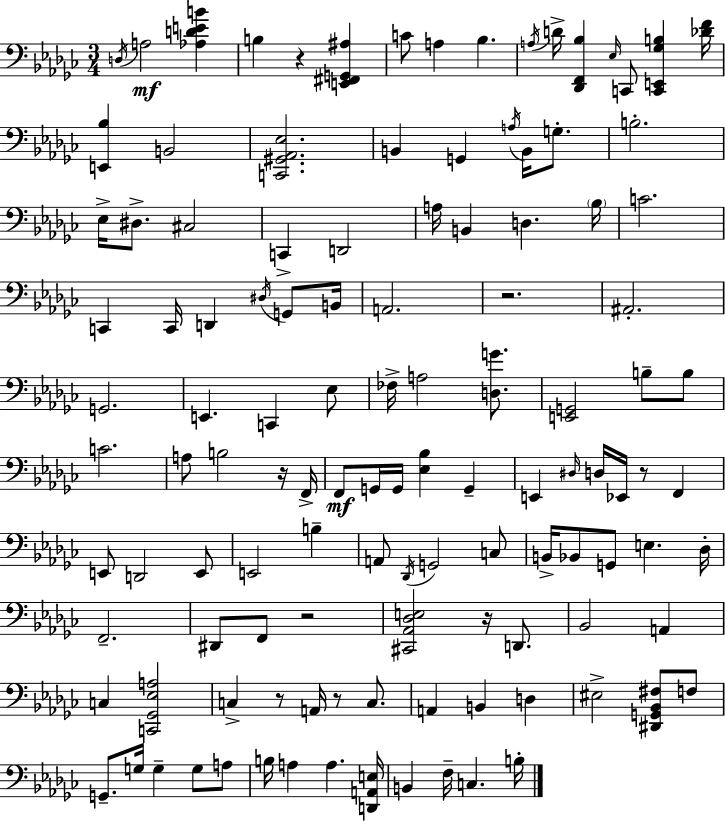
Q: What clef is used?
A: bass